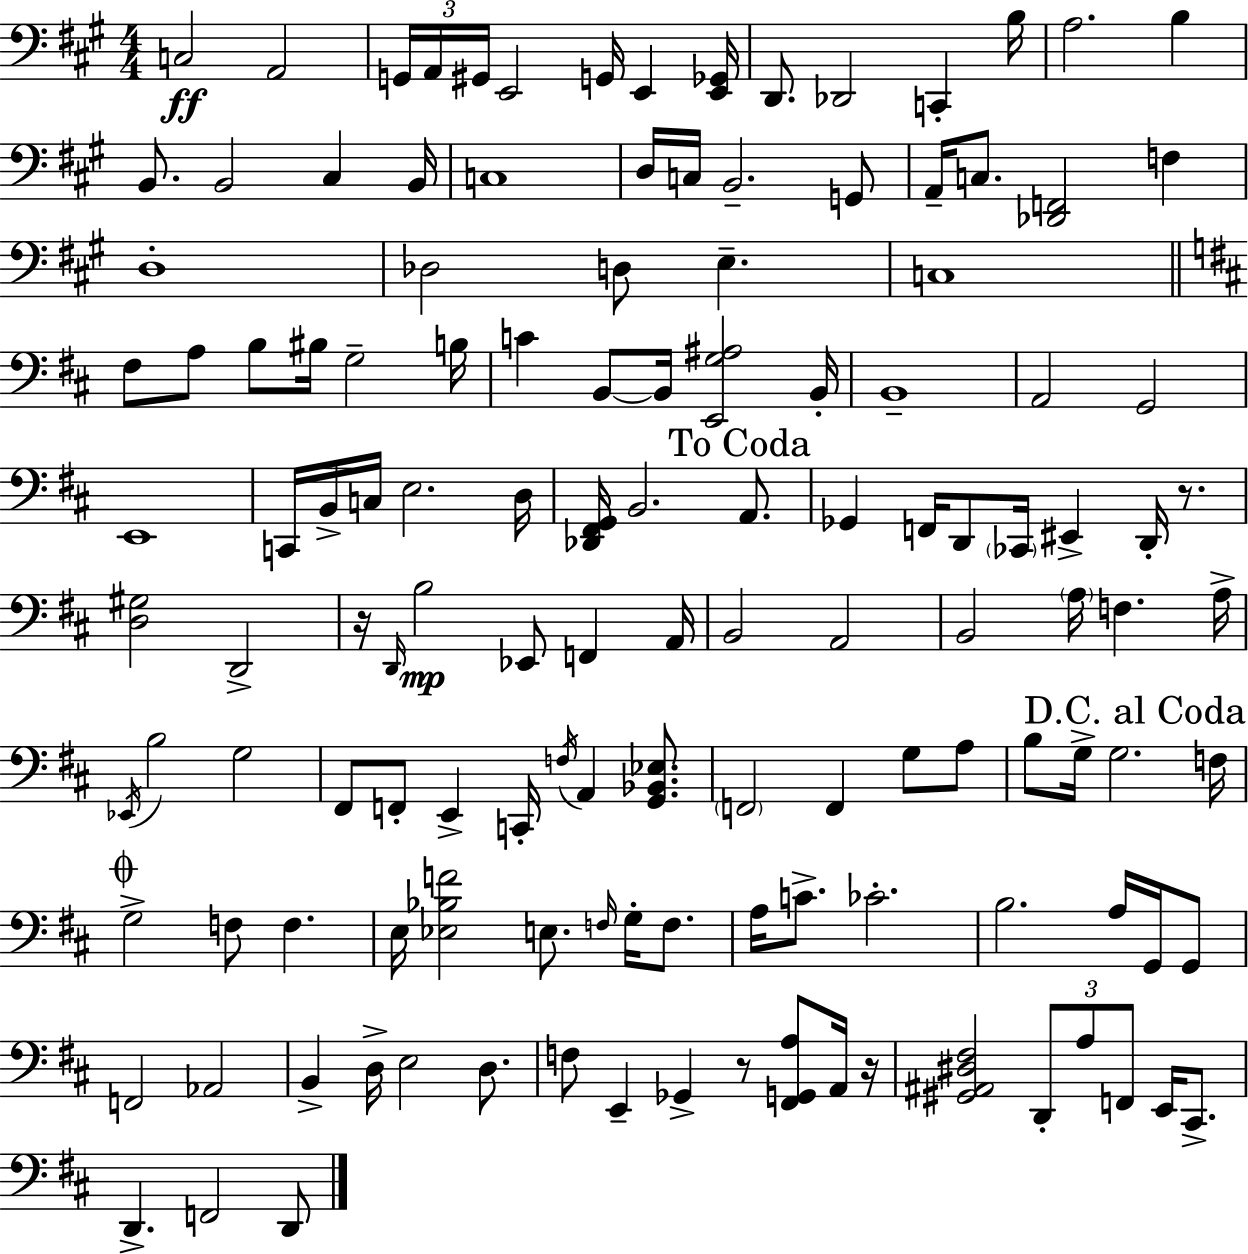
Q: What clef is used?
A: bass